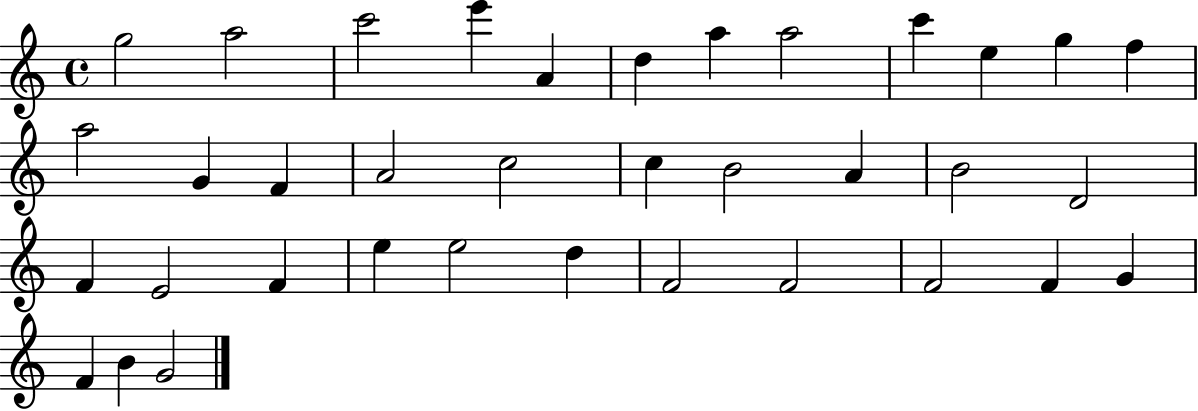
G5/h A5/h C6/h E6/q A4/q D5/q A5/q A5/h C6/q E5/q G5/q F5/q A5/h G4/q F4/q A4/h C5/h C5/q B4/h A4/q B4/h D4/h F4/q E4/h F4/q E5/q E5/h D5/q F4/h F4/h F4/h F4/q G4/q F4/q B4/q G4/h